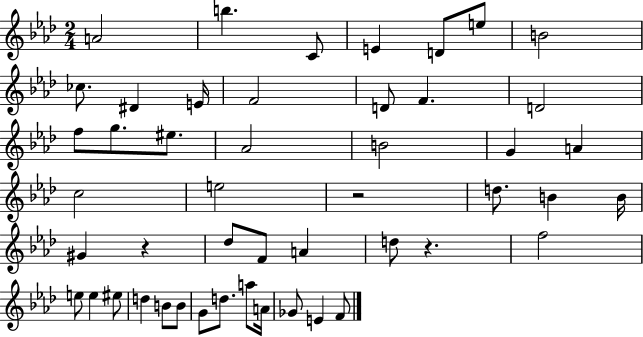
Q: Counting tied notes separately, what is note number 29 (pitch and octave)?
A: F4